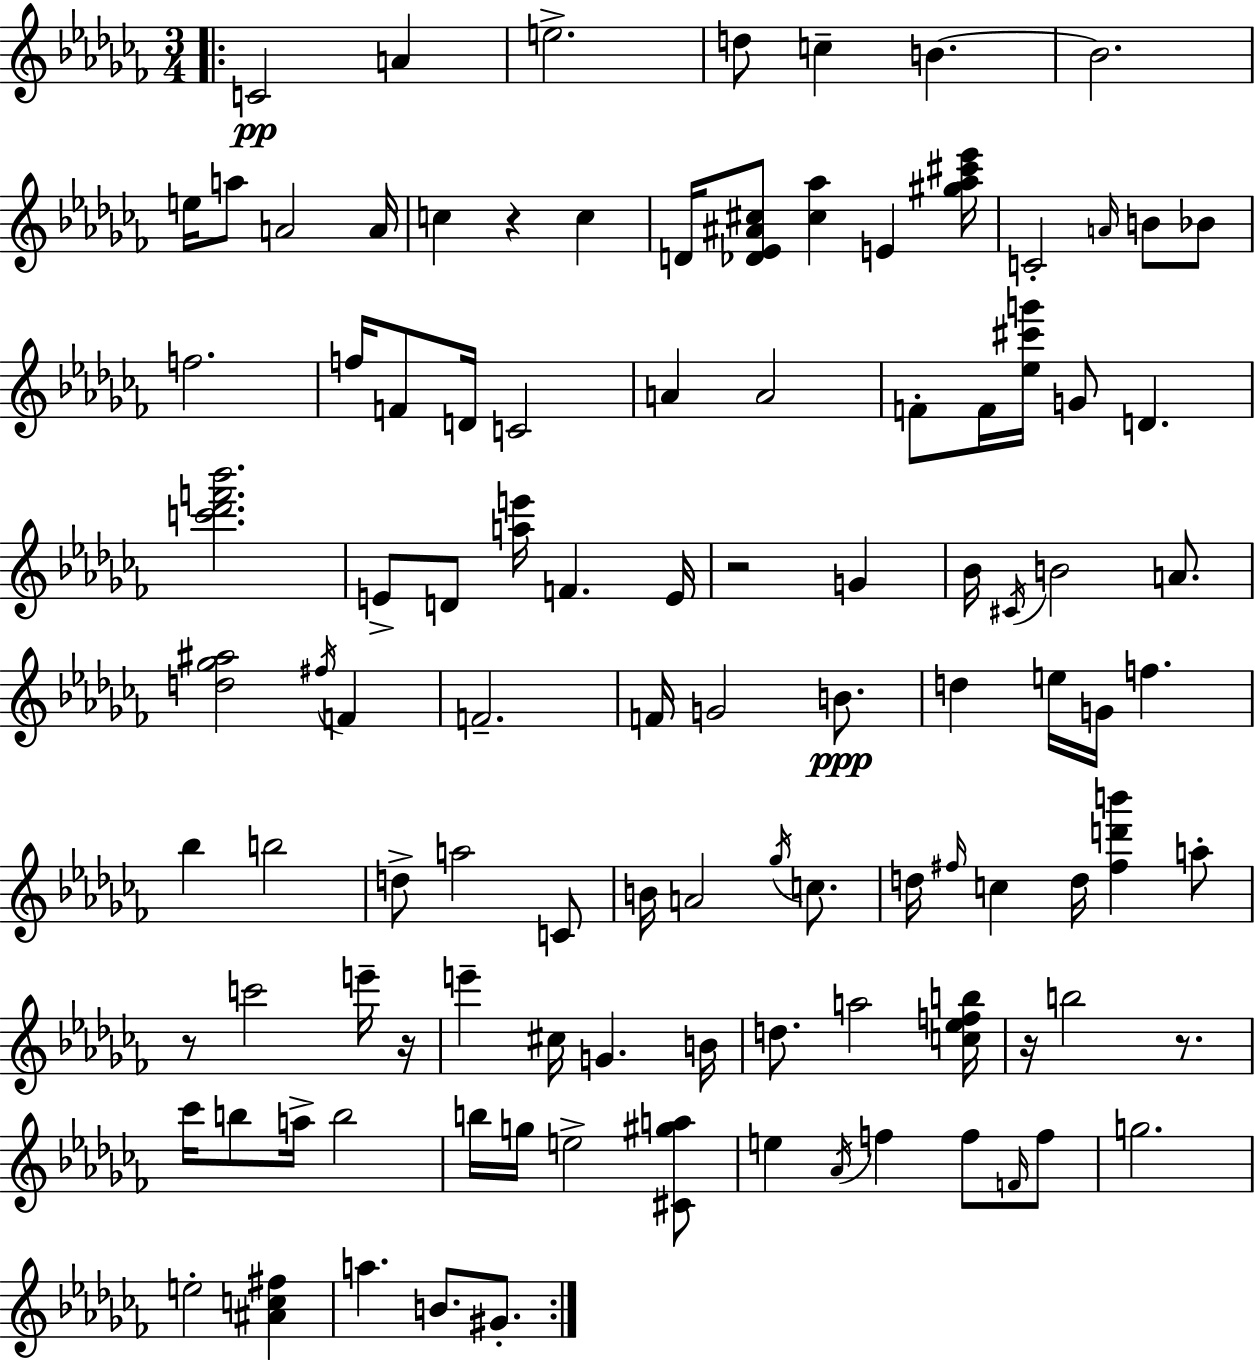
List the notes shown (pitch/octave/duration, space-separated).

C4/h A4/q E5/h. D5/e C5/q B4/q. B4/h. E5/s A5/e A4/h A4/s C5/q R/q C5/q D4/s [Db4,Eb4,A#4,C#5]/e [C#5,Ab5]/q E4/q [G#5,Ab5,C#6,Eb6]/s C4/h {A4/s} B4/e Bb4/e F5/h. F5/s F4/e D4/s C4/h A4/q A4/h F4/e F4/s [Eb5,C#6,G6]/s G4/e D4/q. [C6,Db6,F6,Bb6]/h. E4/e D4/e [A5,E6]/s F4/q. E4/s R/h G4/q Bb4/s {C#4/s} B4/h A4/e. [D5,Gb5,A#5]/h {F#5/s} F4/q F4/h. F4/s G4/h B4/e. D5/q E5/s G4/s F5/q. Bb5/q B5/h D5/e A5/h C4/e B4/s A4/h {Gb5/s} C5/e. D5/s {F#5/s} C5/q D5/s [F#5,D6,B6]/q A5/e R/e C6/h E6/s R/s E6/q C#5/s G4/q. B4/s D5/e. A5/h [C5,Eb5,F5,B5]/s R/s B5/h R/e. Cb6/s B5/e A5/s B5/h B5/s G5/s E5/h [C#4,G#5,A5]/e E5/q {Ab4/s} F5/q F5/e {F4/s} F5/e G5/h. E5/h [A#4,C5,F#5]/q A5/q. B4/e. G#4/e.